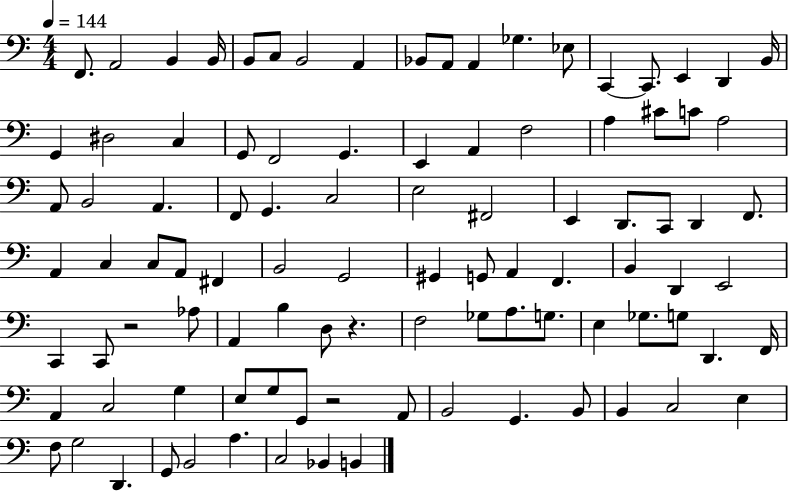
F2/e. A2/h B2/q B2/s B2/e C3/e B2/h A2/q Bb2/e A2/e A2/q Gb3/q. Eb3/e C2/q C2/e. E2/q D2/q B2/s G2/q D#3/h C3/q G2/e F2/h G2/q. E2/q A2/q F3/h A3/q C#4/e C4/e A3/h A2/e B2/h A2/q. F2/e G2/q. C3/h E3/h F#2/h E2/q D2/e. C2/e D2/q F2/e. A2/q C3/q C3/e A2/e F#2/q B2/h G2/h G#2/q G2/e A2/q F2/q. B2/q D2/q E2/h C2/q C2/e R/h Ab3/e A2/q B3/q D3/e R/q. F3/h Gb3/e A3/e. G3/e. E3/q Gb3/e. G3/e D2/q. F2/s A2/q C3/h G3/q E3/e G3/e G2/e R/h A2/e B2/h G2/q. B2/e B2/q C3/h E3/q F3/e G3/h D2/q. G2/e B2/h A3/q. C3/h Bb2/q B2/q